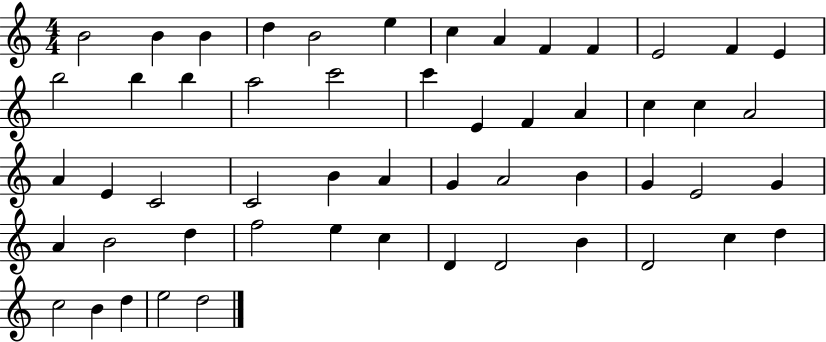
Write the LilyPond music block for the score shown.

{
  \clef treble
  \numericTimeSignature
  \time 4/4
  \key c \major
  b'2 b'4 b'4 | d''4 b'2 e''4 | c''4 a'4 f'4 f'4 | e'2 f'4 e'4 | \break b''2 b''4 b''4 | a''2 c'''2 | c'''4 e'4 f'4 a'4 | c''4 c''4 a'2 | \break a'4 e'4 c'2 | c'2 b'4 a'4 | g'4 a'2 b'4 | g'4 e'2 g'4 | \break a'4 b'2 d''4 | f''2 e''4 c''4 | d'4 d'2 b'4 | d'2 c''4 d''4 | \break c''2 b'4 d''4 | e''2 d''2 | \bar "|."
}